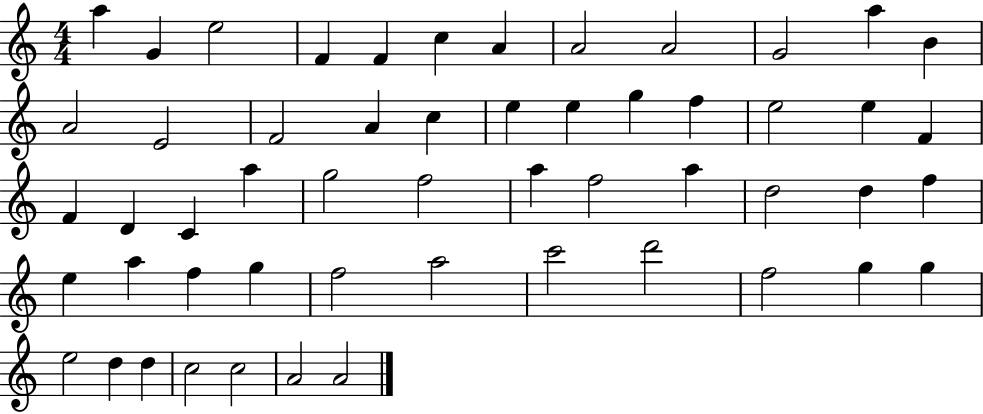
{
  \clef treble
  \numericTimeSignature
  \time 4/4
  \key c \major
  a''4 g'4 e''2 | f'4 f'4 c''4 a'4 | a'2 a'2 | g'2 a''4 b'4 | \break a'2 e'2 | f'2 a'4 c''4 | e''4 e''4 g''4 f''4 | e''2 e''4 f'4 | \break f'4 d'4 c'4 a''4 | g''2 f''2 | a''4 f''2 a''4 | d''2 d''4 f''4 | \break e''4 a''4 f''4 g''4 | f''2 a''2 | c'''2 d'''2 | f''2 g''4 g''4 | \break e''2 d''4 d''4 | c''2 c''2 | a'2 a'2 | \bar "|."
}